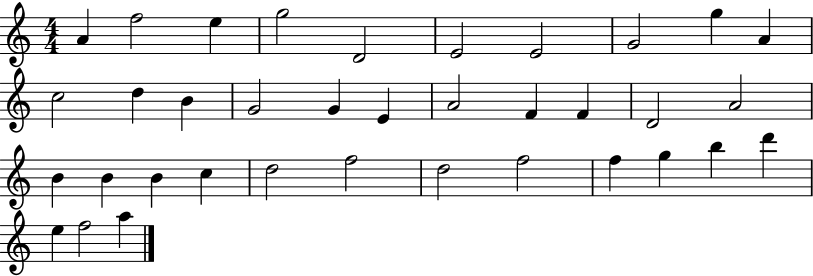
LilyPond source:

{
  \clef treble
  \numericTimeSignature
  \time 4/4
  \key c \major
  a'4 f''2 e''4 | g''2 d'2 | e'2 e'2 | g'2 g''4 a'4 | \break c''2 d''4 b'4 | g'2 g'4 e'4 | a'2 f'4 f'4 | d'2 a'2 | \break b'4 b'4 b'4 c''4 | d''2 f''2 | d''2 f''2 | f''4 g''4 b''4 d'''4 | \break e''4 f''2 a''4 | \bar "|."
}